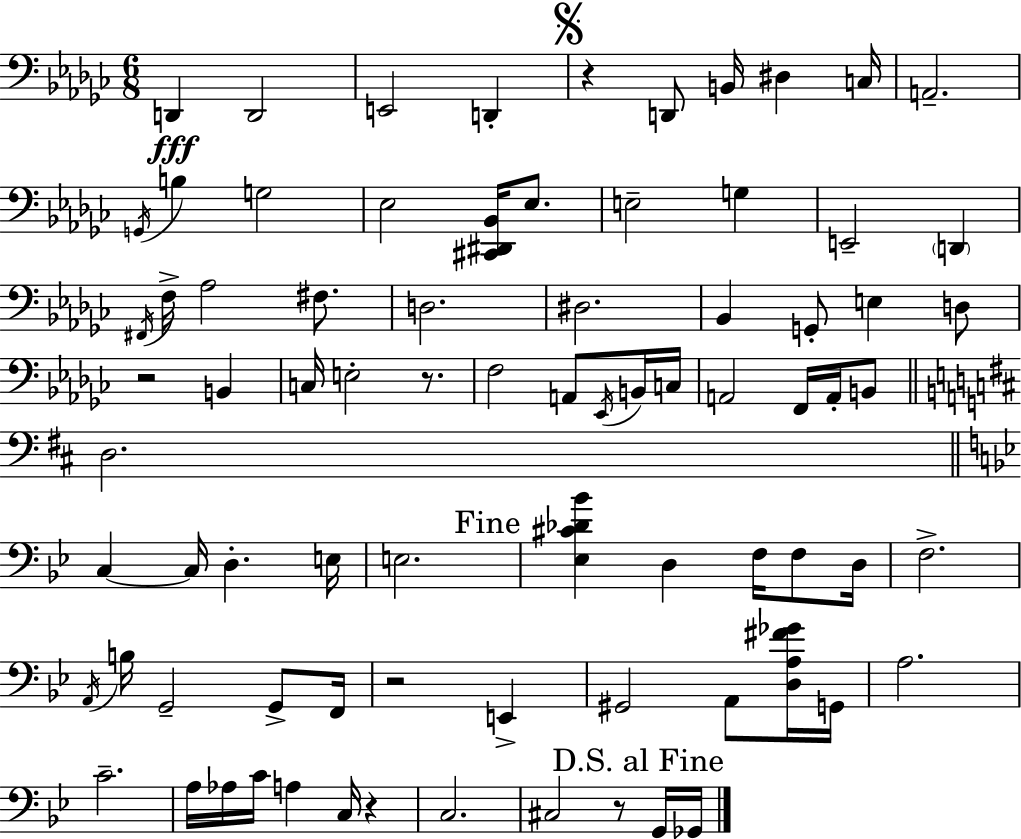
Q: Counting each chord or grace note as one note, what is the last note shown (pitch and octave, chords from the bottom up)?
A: Gb2